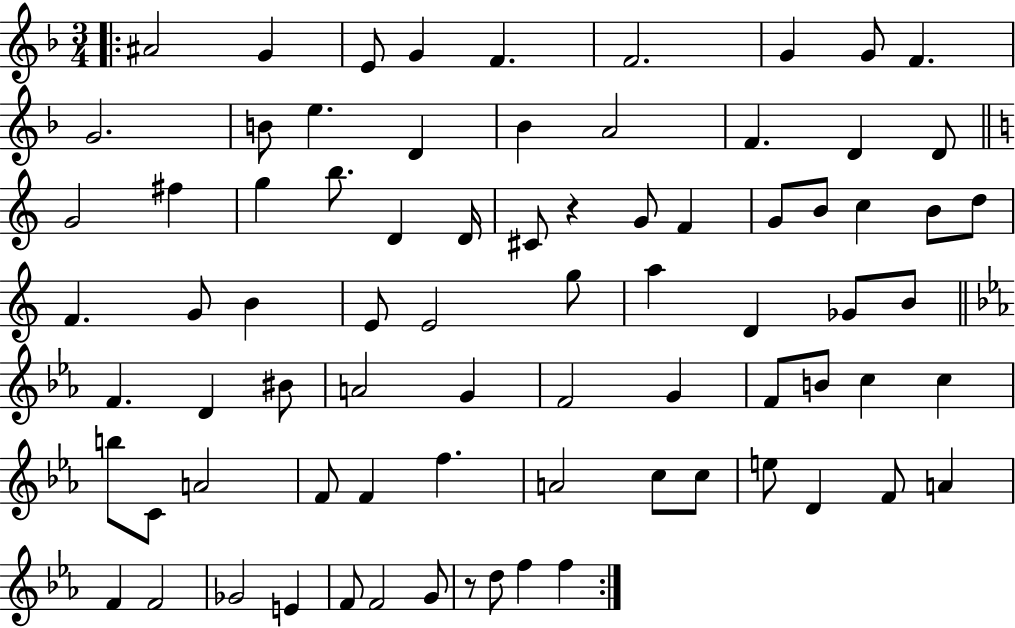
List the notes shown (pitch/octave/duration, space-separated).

A#4/h G4/q E4/e G4/q F4/q. F4/h. G4/q G4/e F4/q. G4/h. B4/e E5/q. D4/q Bb4/q A4/h F4/q. D4/q D4/e G4/h F#5/q G5/q B5/e. D4/q D4/s C#4/e R/q G4/e F4/q G4/e B4/e C5/q B4/e D5/e F4/q. G4/e B4/q E4/e E4/h G5/e A5/q D4/q Gb4/e B4/e F4/q. D4/q B#4/e A4/h G4/q F4/h G4/q F4/e B4/e C5/q C5/q B5/e C4/e A4/h F4/e F4/q F5/q. A4/h C5/e C5/e E5/e D4/q F4/e A4/q F4/q F4/h Gb4/h E4/q F4/e F4/h G4/e R/e D5/e F5/q F5/q